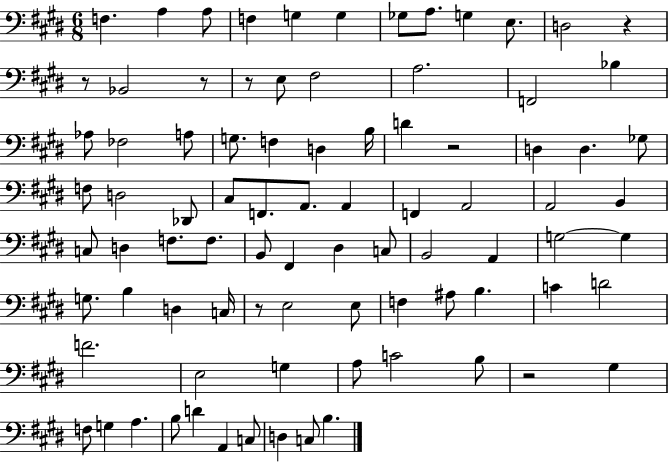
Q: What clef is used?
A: bass